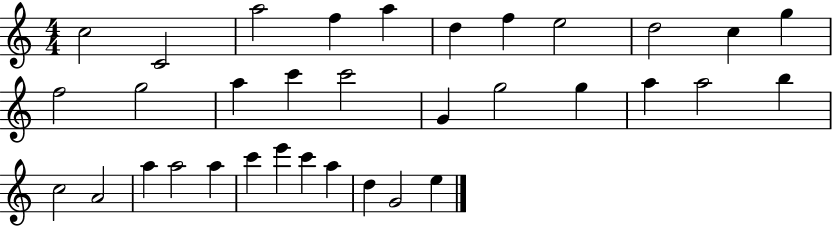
{
  \clef treble
  \numericTimeSignature
  \time 4/4
  \key c \major
  c''2 c'2 | a''2 f''4 a''4 | d''4 f''4 e''2 | d''2 c''4 g''4 | \break f''2 g''2 | a''4 c'''4 c'''2 | g'4 g''2 g''4 | a''4 a''2 b''4 | \break c''2 a'2 | a''4 a''2 a''4 | c'''4 e'''4 c'''4 a''4 | d''4 g'2 e''4 | \break \bar "|."
}